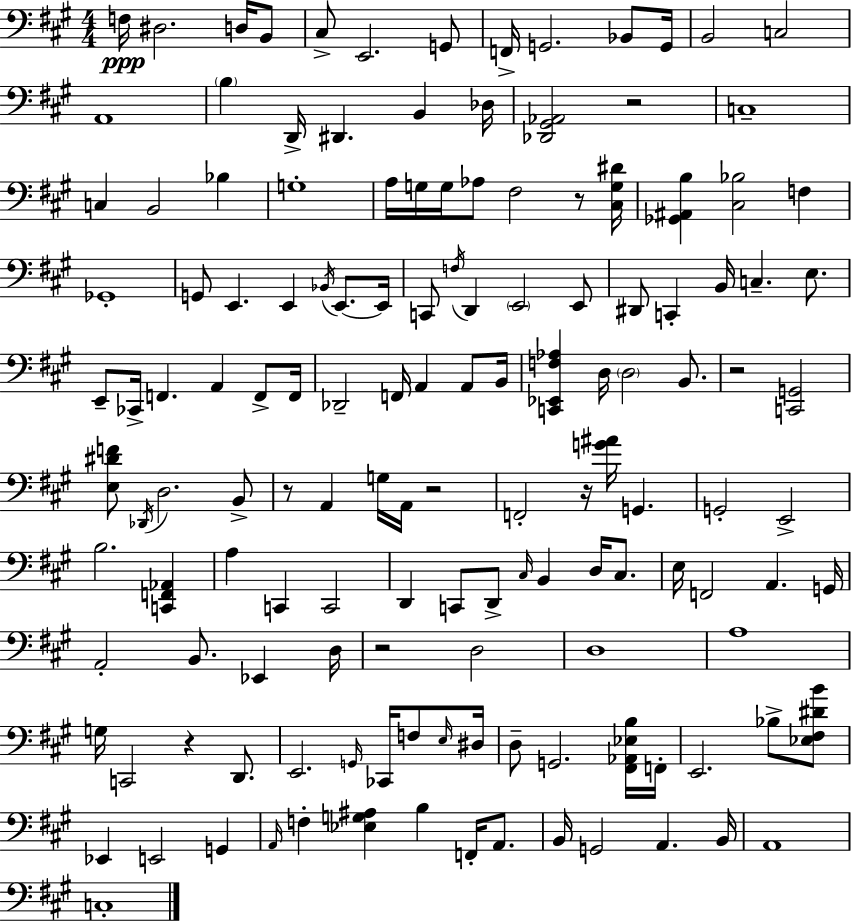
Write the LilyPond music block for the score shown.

{
  \clef bass
  \numericTimeSignature
  \time 4/4
  \key a \major
  f16\ppp dis2. d16 b,8 | cis8-> e,2. g,8 | f,16-> g,2. bes,8 g,16 | b,2 c2 | \break a,1 | \parenthesize b4 d,16-> dis,4. b,4 des16 | <des, gis, aes,>2 r2 | c1-- | \break c4 b,2 bes4 | g1-. | a16 g16 g16 aes8 fis2 r8 <cis g dis'>16 | <ges, ais, b>4 <cis bes>2 f4 | \break ges,1-. | g,8 e,4. e,4 \acciaccatura { bes,16 } e,8.~ e,16 | c,8 \acciaccatura { f16 } d,4 \parenthesize e,2 e,8 | dis,8 c,4-. b,16 c4.-- e8. | \break e,8-- ces,16-> f,4. a,4 f,8-> f,16 | des,2-- f,16 a,4 a,8 b,16 | <c, ees, f aes>4 d16 \parenthesize d2 b,8. | r2 <c, g,>2 | \break <e dis' f'>8 \acciaccatura { des,16 } d2. b,8-> | r8 a,4 g16 a,16 r2 | f,2-. r16 <g' ais'>16 g,4. | g,2-. e,2-> | \break b2. <c, f, aes,>4 | a4 c,4 c,2 | d,4 c,8 d,8-> \grace { cis16 } b,4 d16 cis8. | e16 f,2 a,4. g,16 | \break a,2-. b,8. ees,4 d16 | r2 d2 | d1 | a1 | \break g16 c,2 r4 d,8. | e,2. \grace { g,16 } ces,16 f8 \grace { e16 } dis16 | d8-- g,2. <fis, aes, ees b>16 f,16-. | e,2. bes8-> <ees fis dis' b'>8 | \break ees,4 e,2 g,4 | \grace { a,16 } f4-. <ees g ais>4 b4 f,16-. a,8. | b,16 g,2 a,4. b,16 | a,1 | \break c1-. | \bar "|."
}